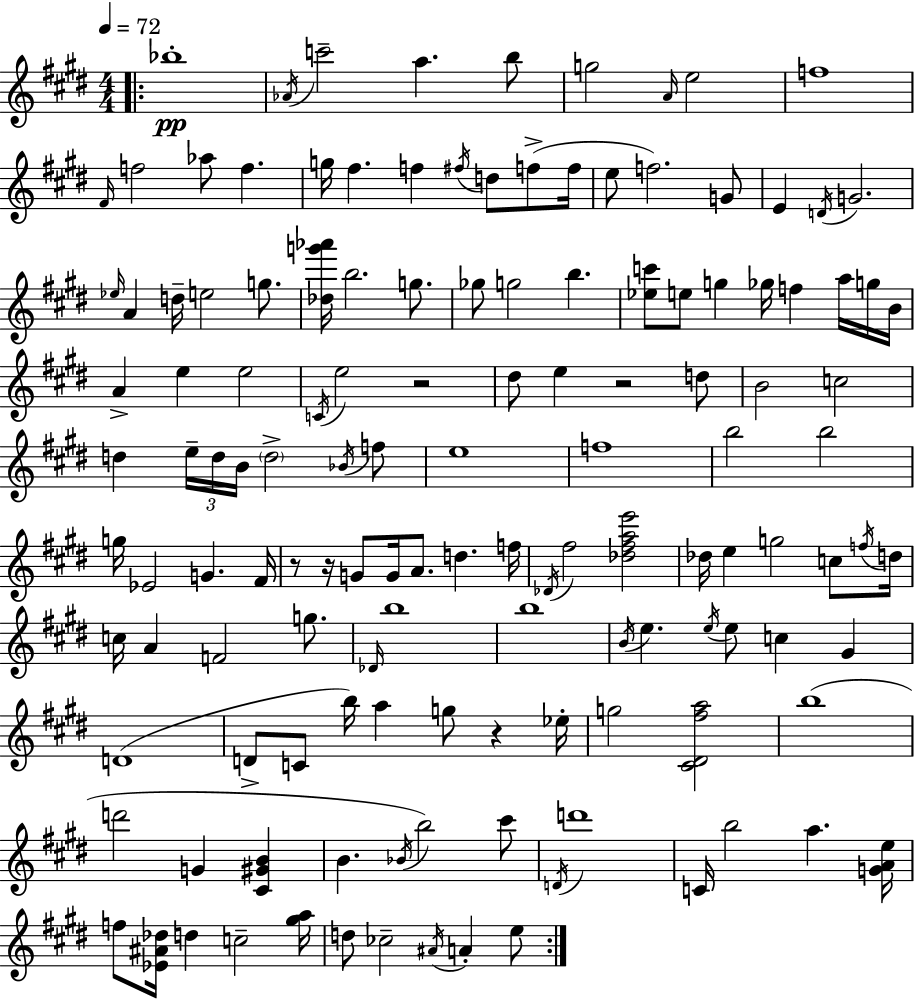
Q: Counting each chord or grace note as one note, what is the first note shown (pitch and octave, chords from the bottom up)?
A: Bb5